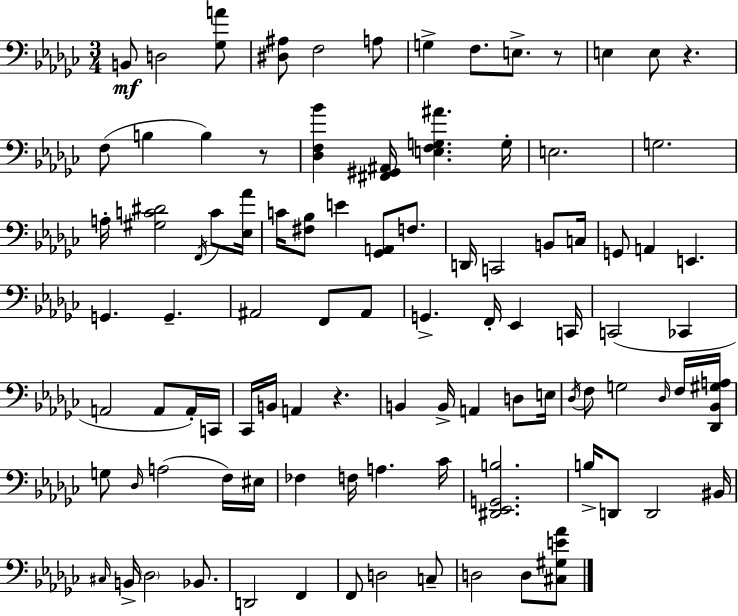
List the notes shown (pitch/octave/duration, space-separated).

B2/e D3/h [Gb3,A4]/e [D#3,A#3]/e F3/h A3/e G3/q F3/e. E3/e. R/e E3/q E3/e R/q. F3/e B3/q B3/q R/e [Db3,F3,Bb4]/q [F#2,G#2,A#2]/s [E3,F3,G3,A#4]/q. G3/s E3/h. G3/h. A3/s [G#3,C4,D#4]/h {F2/s} C4/e [Eb3,Ab4]/s C4/s [F#3,Bb3]/e E4/q [Gb2,A2]/e F3/e. D2/s C2/h B2/e C3/s G2/e A2/q E2/q. G2/q. G2/q. A#2/h F2/e A#2/e G2/q. F2/s Eb2/q C2/s C2/h Cb2/q A2/h A2/e A2/s C2/s Cb2/s B2/s A2/q R/q. B2/q B2/s A2/q D3/e E3/s {Db3/s} F3/e G3/h {Db3/s} F3/s [Db2,Bb2,G#3,A3]/s G3/e {Db3/s} A3/h F3/s E#3/s Fb3/q F3/s A3/q. Cb4/s [D#2,Eb2,G2,B3]/h. B3/s D2/e D2/h B#2/s {C#3/s} B2/s Db3/h Bb2/e. D2/h F2/q F2/e D3/h C3/e D3/h D3/e [C#3,G#3,E4,Ab4]/e